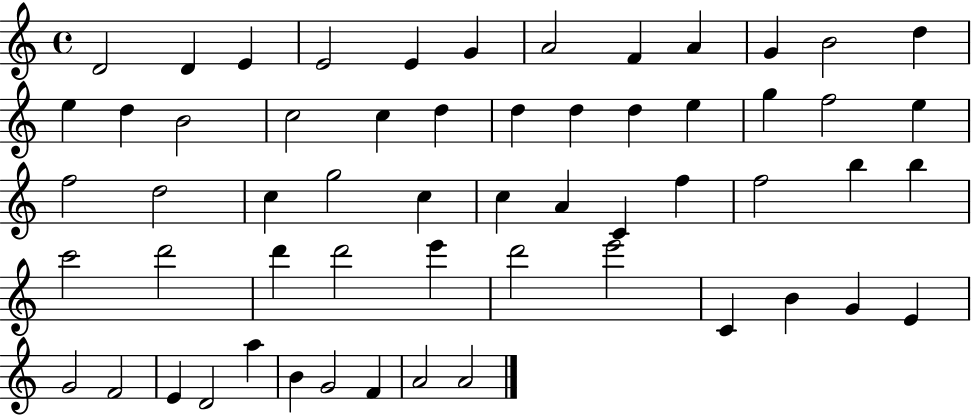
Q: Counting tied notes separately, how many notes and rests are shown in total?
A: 58